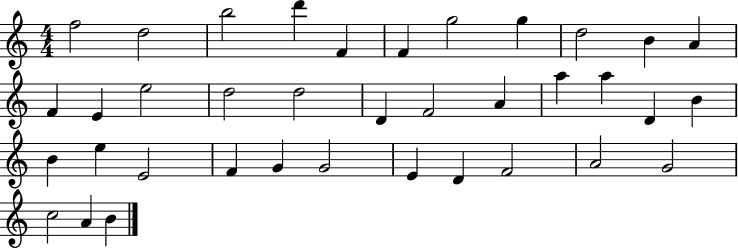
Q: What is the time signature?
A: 4/4